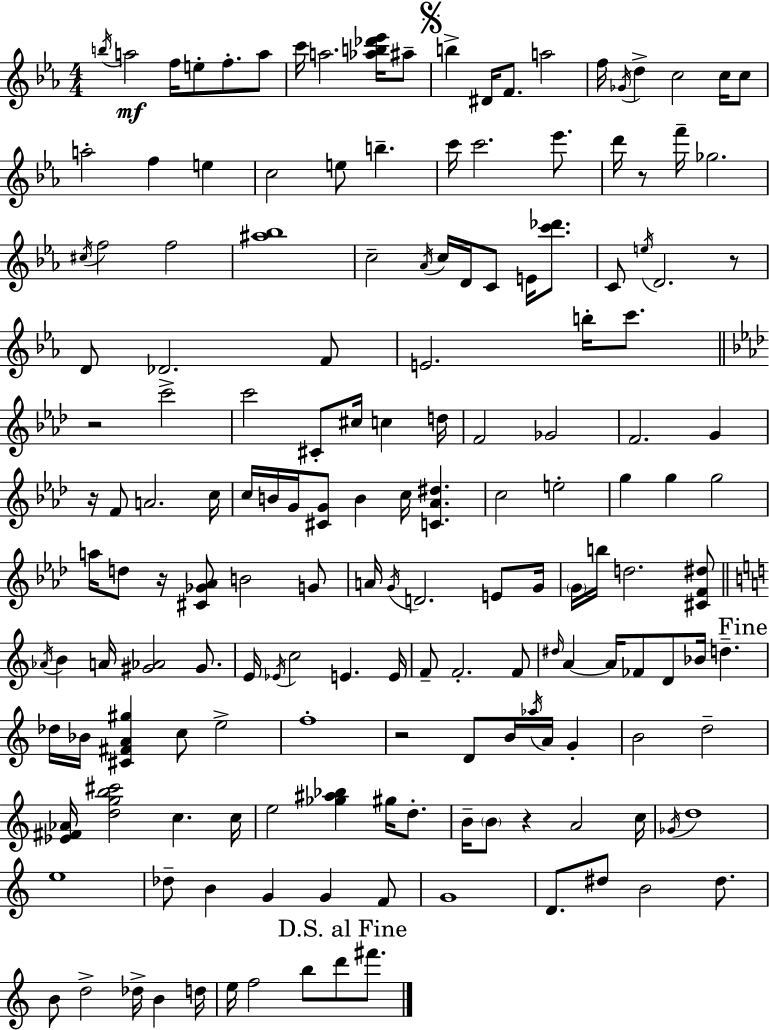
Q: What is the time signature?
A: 4/4